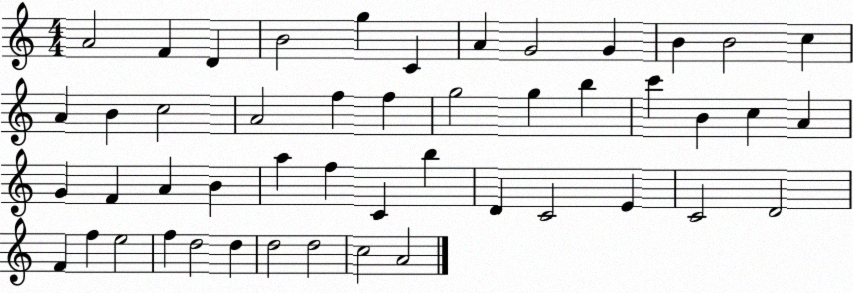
X:1
T:
M:4/4
L:1/8
K:C
A4 F2 D2 | B4 g2 C2 | A2 G4 G2 | B2 B4 c2 |
A2 B2 c4 | A4 f2 f2 | g4 g2 b2 | c'2 B2 c2 A2 |
G2 F2 A2 B2 | a2 f2 C2 b2 | D2 C4 E2 | C4 D4 |
F2 f2 e4 | f2 d4 d2 | d4 d4 | c4 A4 |]